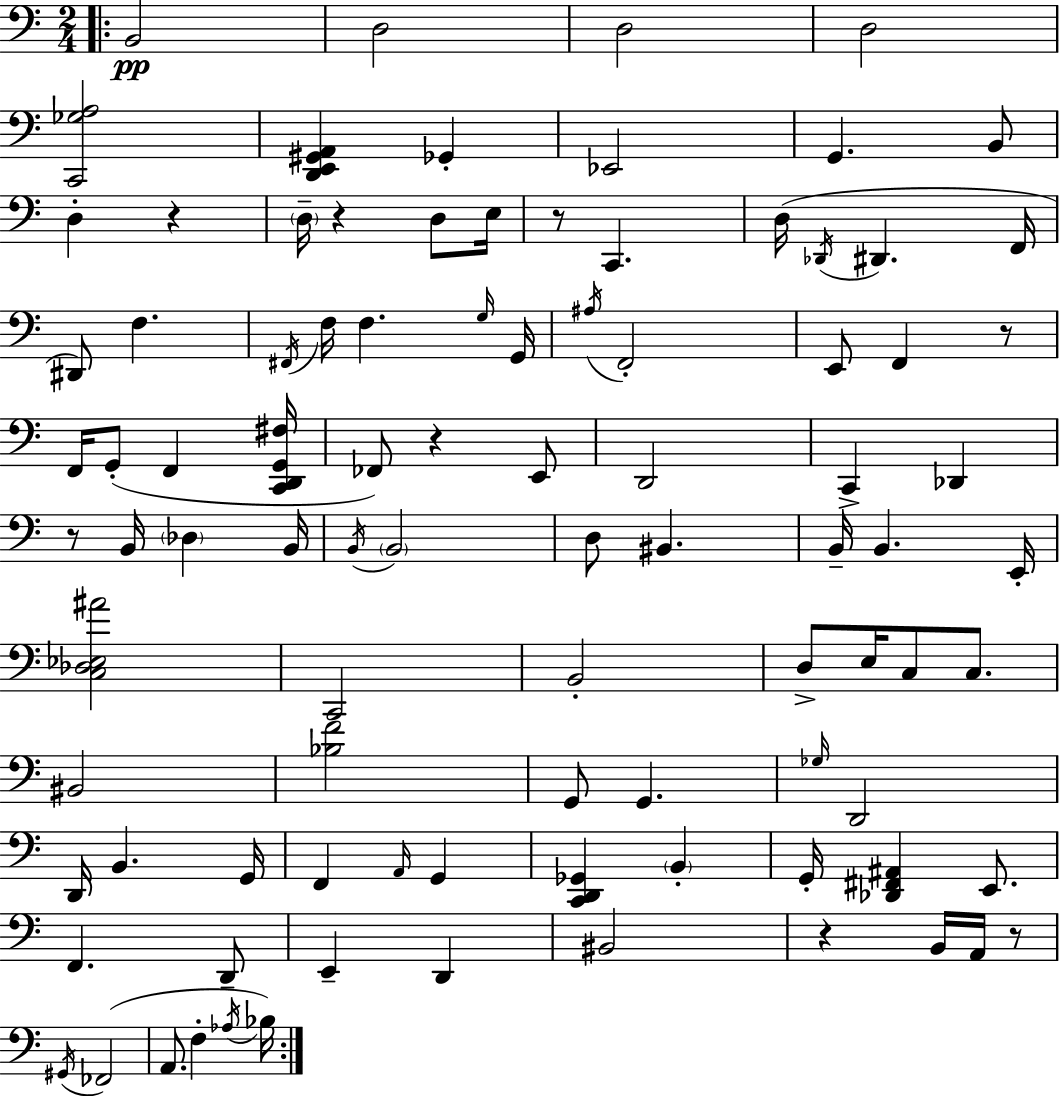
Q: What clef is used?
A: bass